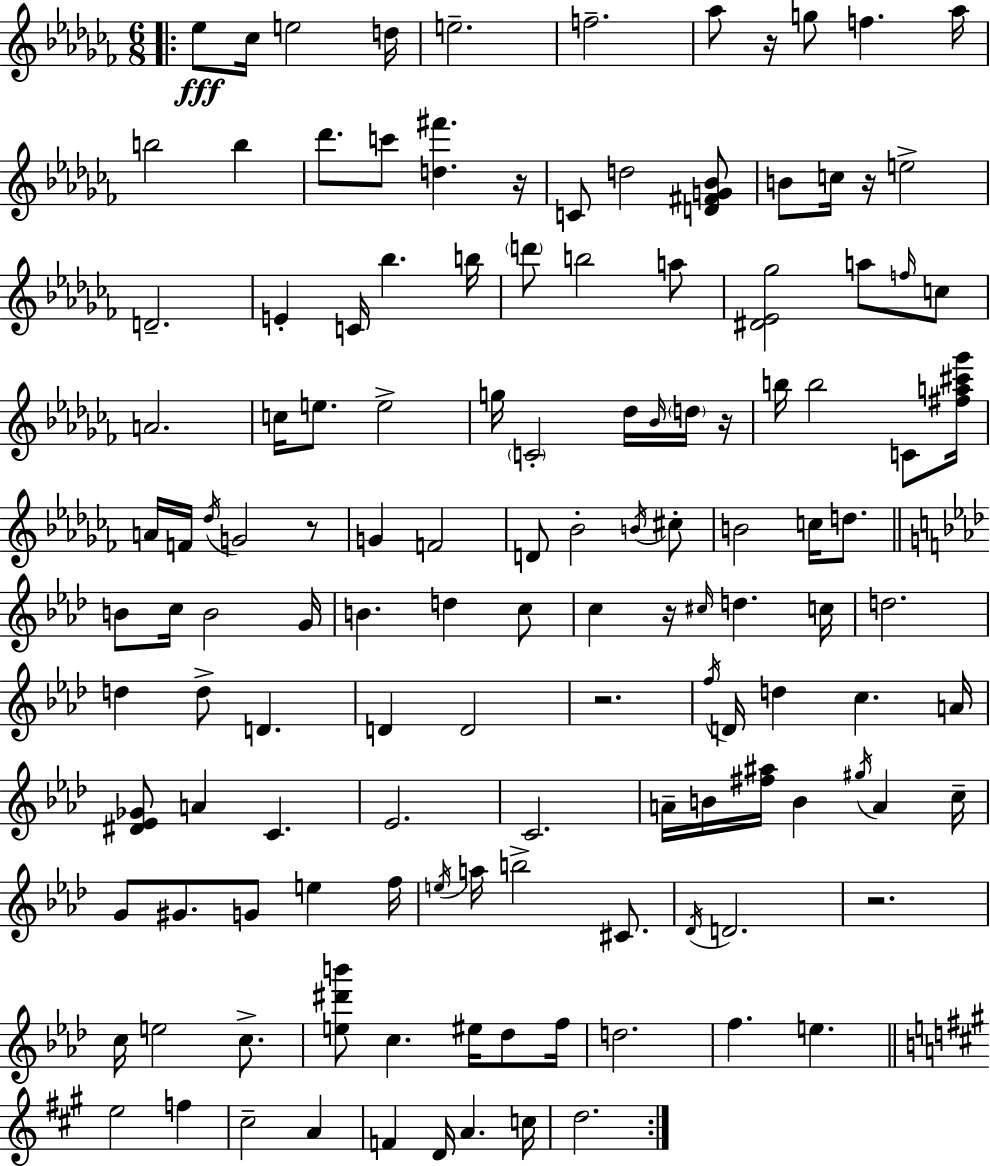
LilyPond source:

{
  \clef treble
  \numericTimeSignature
  \time 6/8
  \key aes \minor
  \repeat volta 2 { \bar ".|:" ees''8\fff ces''16 e''2 d''16 | e''2.-- | f''2.-- | aes''8 r16 g''8 f''4. aes''16 | \break b''2 b''4 | des'''8. c'''8 <d'' fis'''>4. r16 | c'8 d''2 <d' fis' g' bes'>8 | b'8 c''16 r16 e''2-> | \break d'2.-- | e'4-. c'16 bes''4. b''16 | \parenthesize d'''8 b''2 a''8 | <dis' ees' ges''>2 a''8 \grace { f''16 } c''8 | \break a'2. | c''16 e''8. e''2-> | g''16 \parenthesize c'2-. des''16 \grace { bes'16 } \parenthesize d''16 r16 | b''16 b''2 c'8 <fis'' a'' cis''' ges'''>16 | \break a'16 f'16 \acciaccatura { des''16 } g'2 r8 | g'4 f'2 | d'8 bes'2-. \acciaccatura { b'16 } cis''8-. | b'2 c''16 d''8. | \break \bar "||" \break \key f \minor b'8 c''16 b'2 g'16 | b'4. d''4 c''8 | c''4 r16 \grace { cis''16 } d''4. c''16 | d''2. | \break d''4 d''8-> d'4. | d'4 d'2 | r2. | \acciaccatura { f''16 } d'16 d''4 c''4. a'16 | \break <dis' ees' ges'>8 a'4 c'4. | ees'2. | c'2. | a'16-- b'16 <fis'' ais''>16 b'4 \acciaccatura { gis''16 } a'4 c''16-- | \break g'8 gis'8. g'8 e''4 f''16 | \acciaccatura { e''16 } a''16 b''2-> cis'8. | \acciaccatura { des'16 } d'2. | r2. | \break c''16 e''2 c''8.-> | <e'' dis''' b'''>8 c''4. eis''16 des''8 f''16 | d''2. | f''4. e''4. | \break \bar "||" \break \key a \major e''2 f''4 | cis''2-- a'4 | f'4 d'16 a'4. c''16 | d''2. | \break }
}